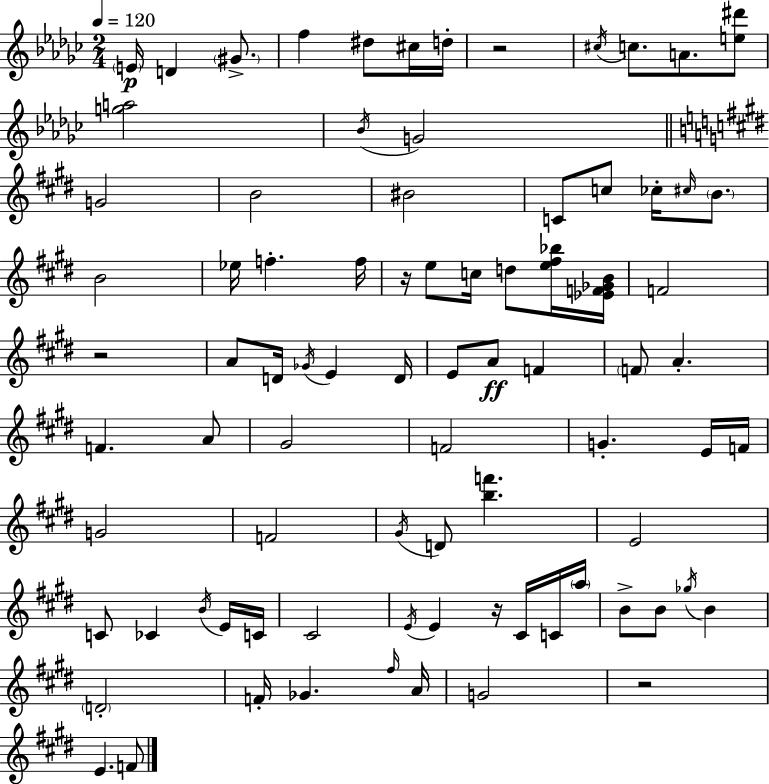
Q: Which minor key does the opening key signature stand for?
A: Eb minor